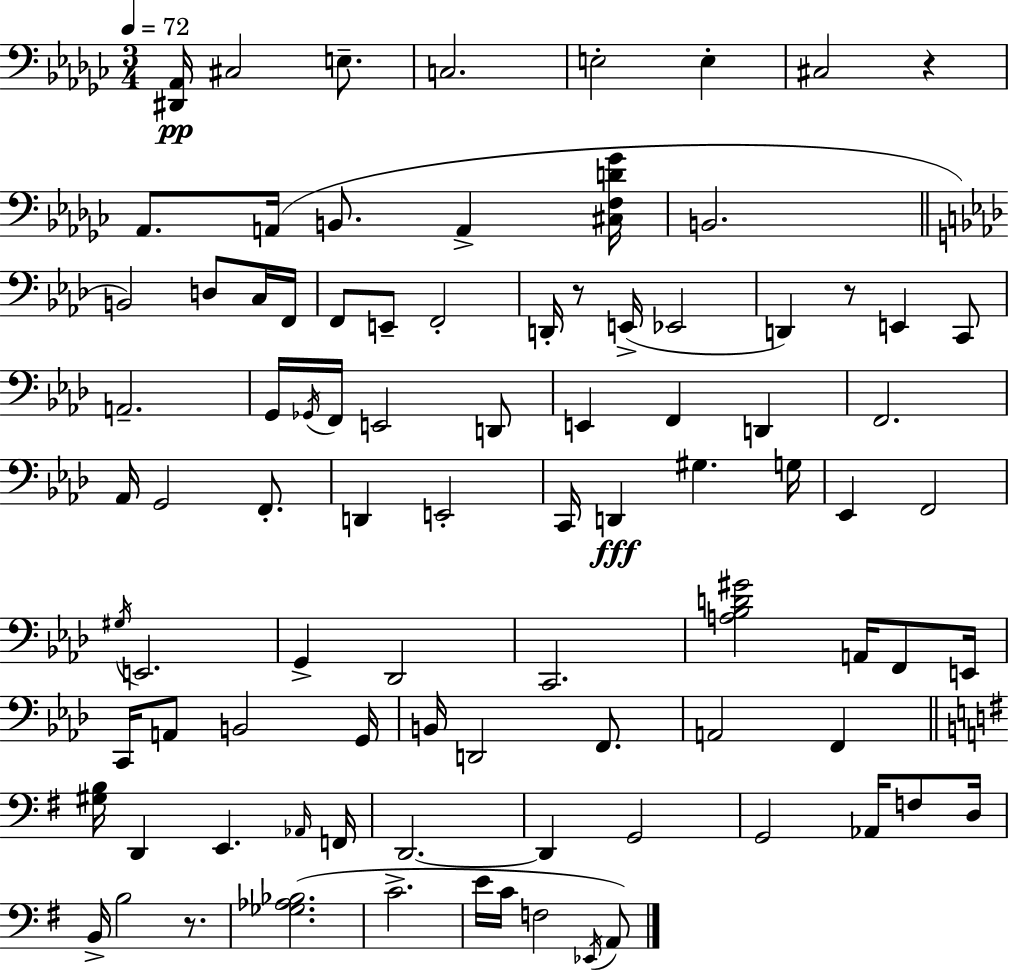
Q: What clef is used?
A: bass